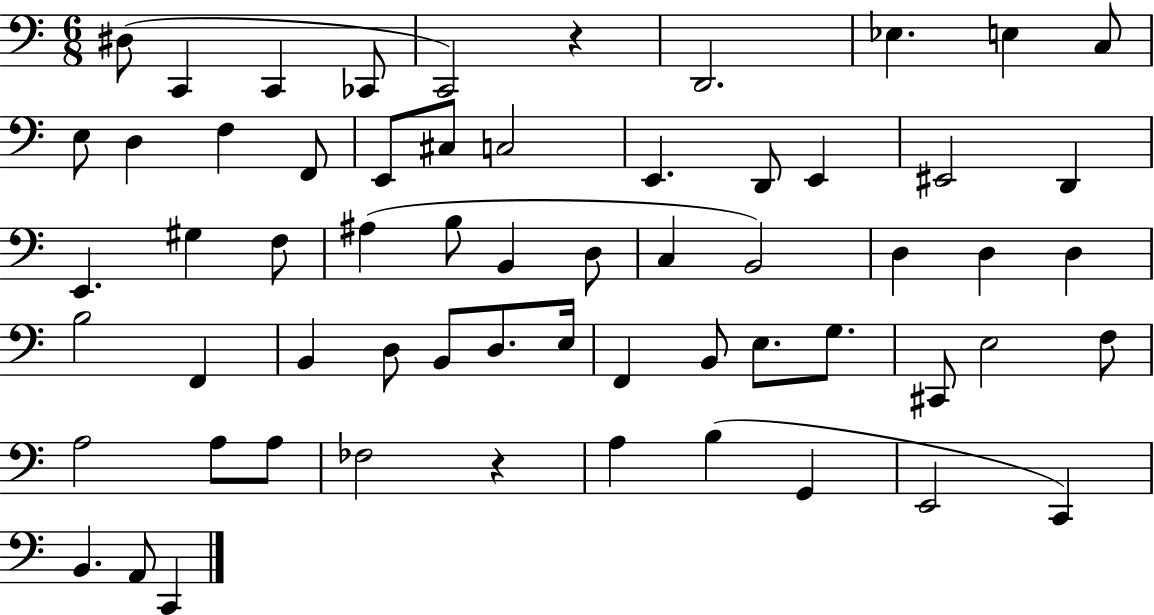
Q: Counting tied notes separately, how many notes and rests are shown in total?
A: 61